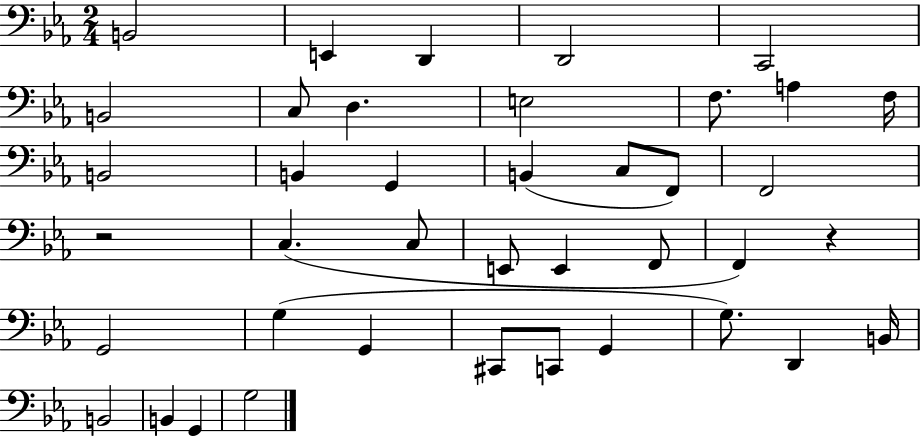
B2/h E2/q D2/q D2/h C2/h B2/h C3/e D3/q. E3/h F3/e. A3/q F3/s B2/h B2/q G2/q B2/q C3/e F2/e F2/h R/h C3/q. C3/e E2/e E2/q F2/e F2/q R/q G2/h G3/q G2/q C#2/e C2/e G2/q G3/e. D2/q B2/s B2/h B2/q G2/q G3/h